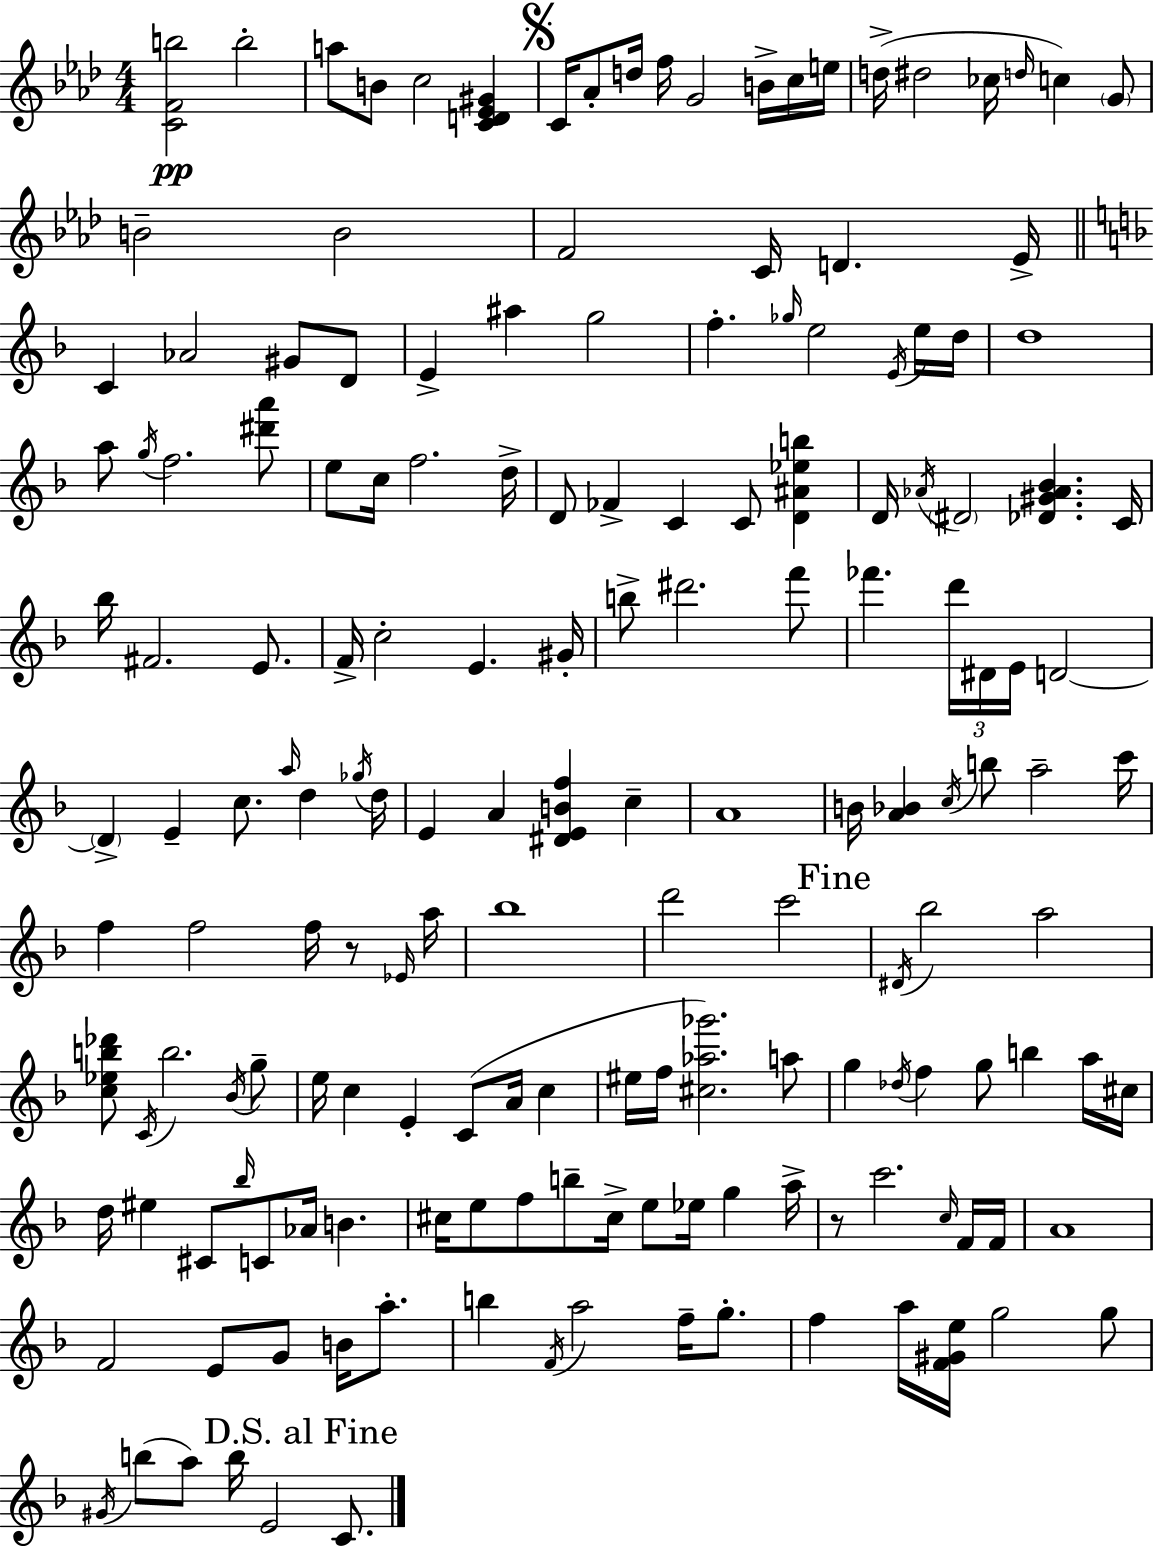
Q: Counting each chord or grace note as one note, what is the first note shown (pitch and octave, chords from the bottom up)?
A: [C4,F4,B5]